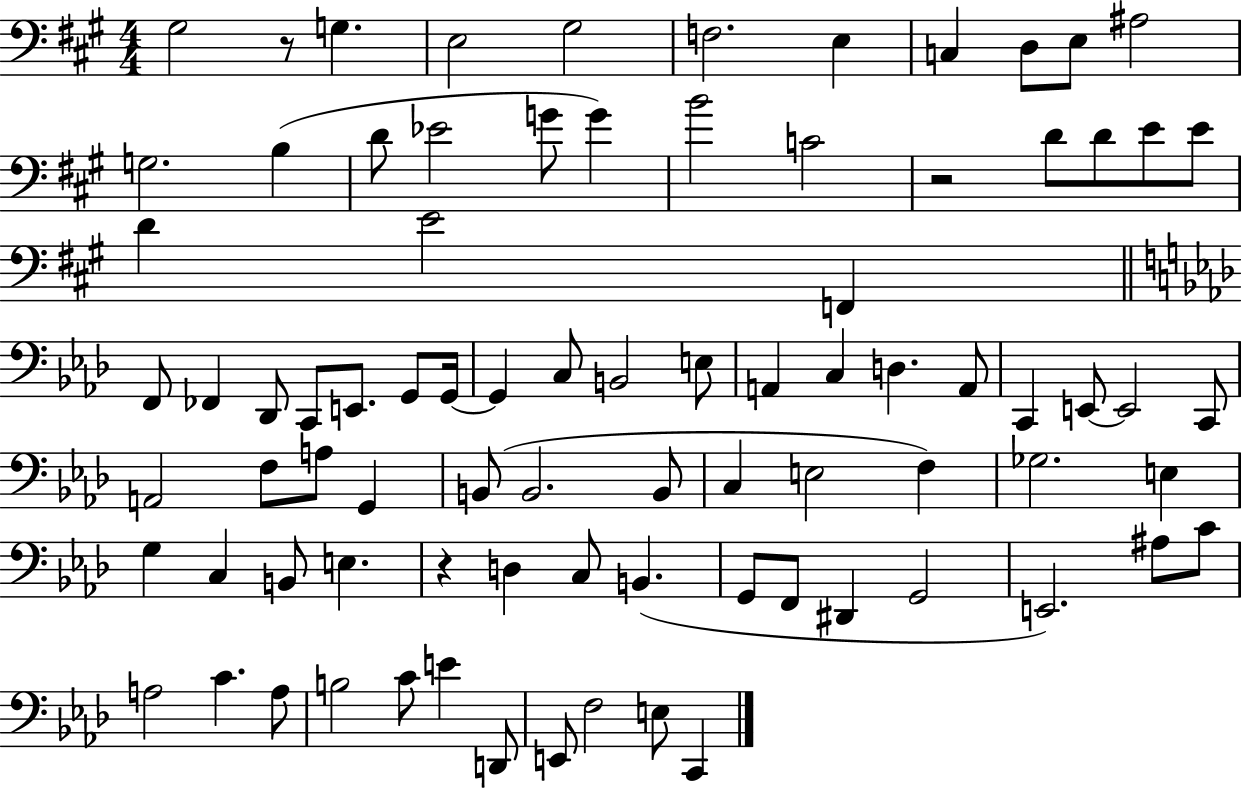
{
  \clef bass
  \numericTimeSignature
  \time 4/4
  \key a \major
  gis2 r8 g4. | e2 gis2 | f2. e4 | c4 d8 e8 ais2 | \break g2. b4( | d'8 ees'2 g'8 g'4) | b'2 c'2 | r2 d'8 d'8 e'8 e'8 | \break d'4 e'2 f,4 | \bar "||" \break \key f \minor f,8 fes,4 des,8 c,8 e,8. g,8 g,16~ | g,4 c8 b,2 e8 | a,4 c4 d4. a,8 | c,4 e,8~ e,2 c,8 | \break a,2 f8 a8 g,4 | b,8( b,2. b,8 | c4 e2 f4) | ges2. e4 | \break g4 c4 b,8 e4. | r4 d4 c8 b,4.( | g,8 f,8 dis,4 g,2 | e,2.) ais8 c'8 | \break a2 c'4. a8 | b2 c'8 e'4 d,8 | e,8 f2 e8 c,4 | \bar "|."
}